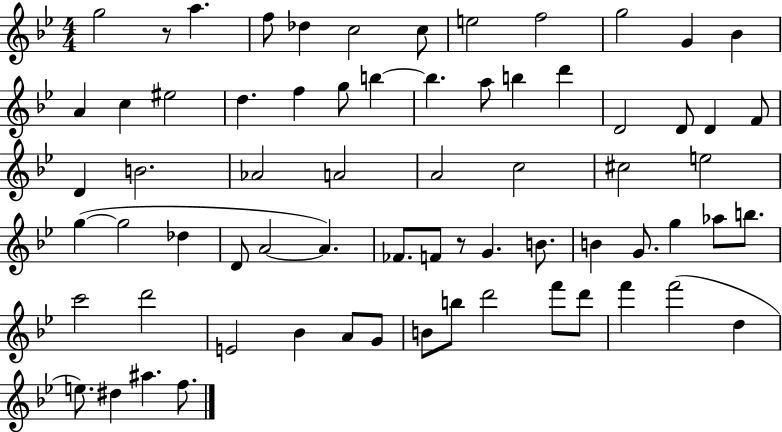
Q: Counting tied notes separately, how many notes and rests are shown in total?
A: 69